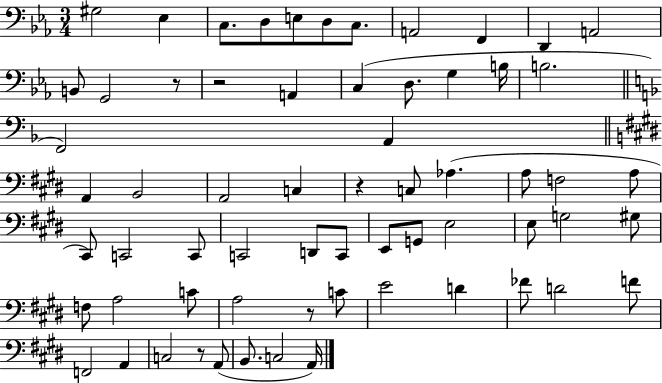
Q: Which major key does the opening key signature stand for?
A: Eb major